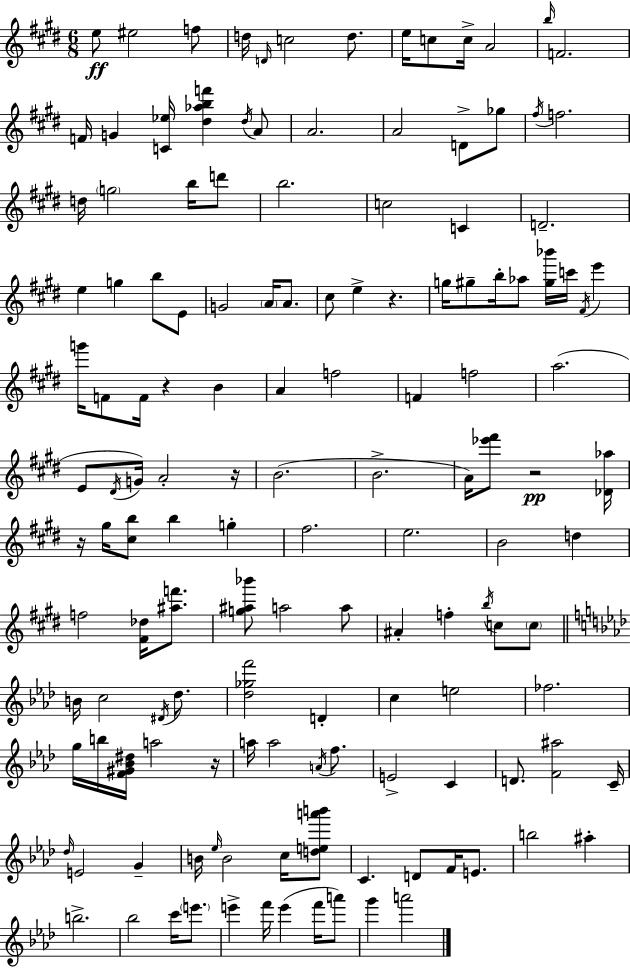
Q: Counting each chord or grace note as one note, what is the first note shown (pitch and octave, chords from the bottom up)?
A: E5